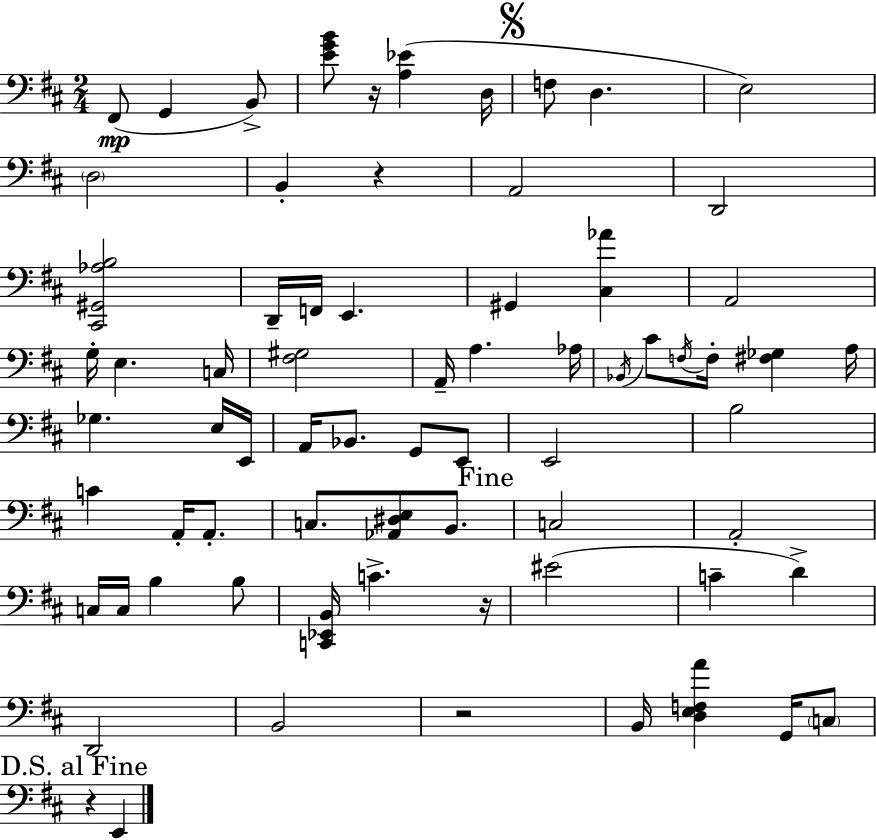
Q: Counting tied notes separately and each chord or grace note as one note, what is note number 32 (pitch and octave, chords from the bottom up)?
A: [F#3,Gb3]